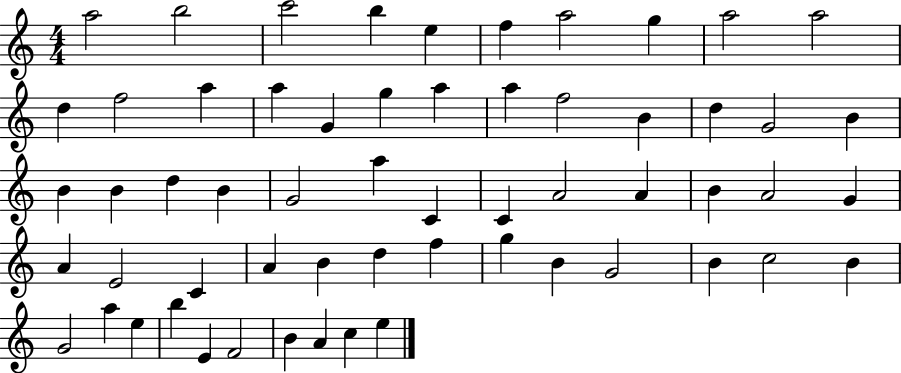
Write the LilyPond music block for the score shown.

{
  \clef treble
  \numericTimeSignature
  \time 4/4
  \key c \major
  a''2 b''2 | c'''2 b''4 e''4 | f''4 a''2 g''4 | a''2 a''2 | \break d''4 f''2 a''4 | a''4 g'4 g''4 a''4 | a''4 f''2 b'4 | d''4 g'2 b'4 | \break b'4 b'4 d''4 b'4 | g'2 a''4 c'4 | c'4 a'2 a'4 | b'4 a'2 g'4 | \break a'4 e'2 c'4 | a'4 b'4 d''4 f''4 | g''4 b'4 g'2 | b'4 c''2 b'4 | \break g'2 a''4 e''4 | b''4 e'4 f'2 | b'4 a'4 c''4 e''4 | \bar "|."
}